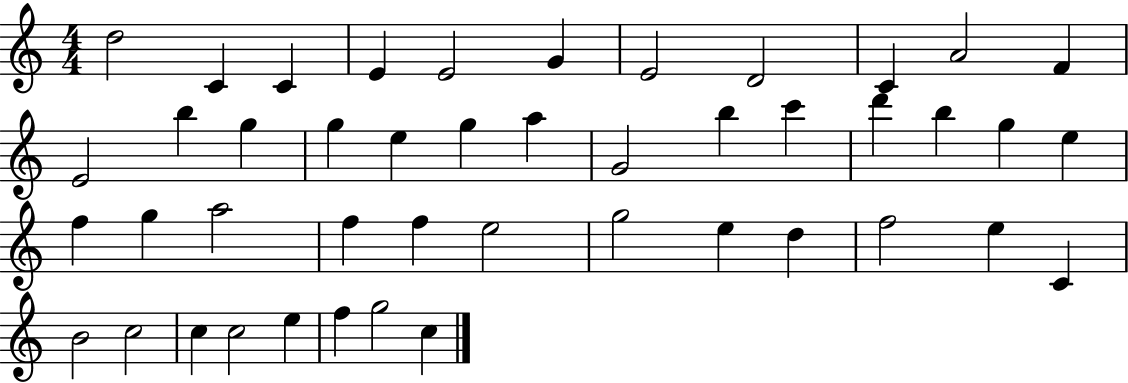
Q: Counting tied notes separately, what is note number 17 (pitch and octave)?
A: G5